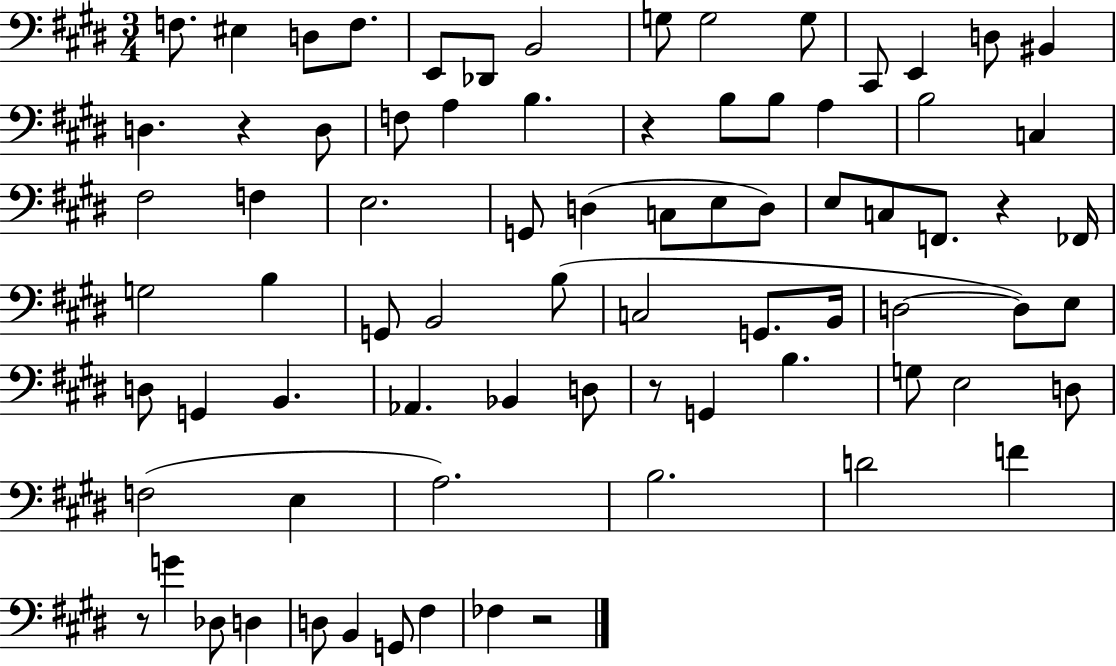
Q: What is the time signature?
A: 3/4